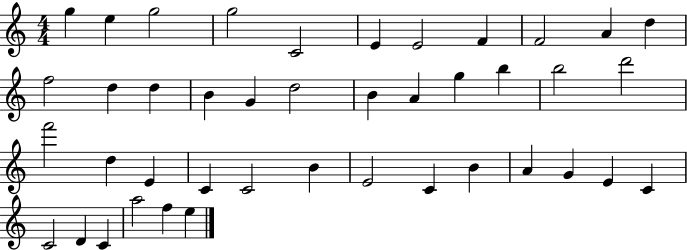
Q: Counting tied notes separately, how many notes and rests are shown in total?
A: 42